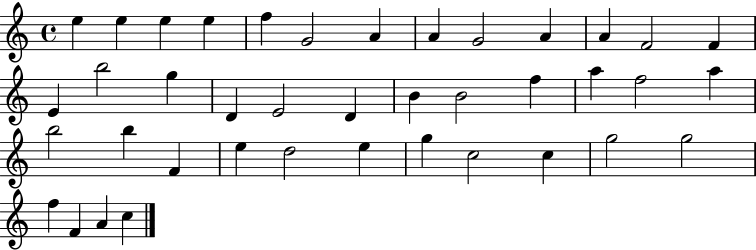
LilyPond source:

{
  \clef treble
  \time 4/4
  \defaultTimeSignature
  \key c \major
  e''4 e''4 e''4 e''4 | f''4 g'2 a'4 | a'4 g'2 a'4 | a'4 f'2 f'4 | \break e'4 b''2 g''4 | d'4 e'2 d'4 | b'4 b'2 f''4 | a''4 f''2 a''4 | \break b''2 b''4 f'4 | e''4 d''2 e''4 | g''4 c''2 c''4 | g''2 g''2 | \break f''4 f'4 a'4 c''4 | \bar "|."
}